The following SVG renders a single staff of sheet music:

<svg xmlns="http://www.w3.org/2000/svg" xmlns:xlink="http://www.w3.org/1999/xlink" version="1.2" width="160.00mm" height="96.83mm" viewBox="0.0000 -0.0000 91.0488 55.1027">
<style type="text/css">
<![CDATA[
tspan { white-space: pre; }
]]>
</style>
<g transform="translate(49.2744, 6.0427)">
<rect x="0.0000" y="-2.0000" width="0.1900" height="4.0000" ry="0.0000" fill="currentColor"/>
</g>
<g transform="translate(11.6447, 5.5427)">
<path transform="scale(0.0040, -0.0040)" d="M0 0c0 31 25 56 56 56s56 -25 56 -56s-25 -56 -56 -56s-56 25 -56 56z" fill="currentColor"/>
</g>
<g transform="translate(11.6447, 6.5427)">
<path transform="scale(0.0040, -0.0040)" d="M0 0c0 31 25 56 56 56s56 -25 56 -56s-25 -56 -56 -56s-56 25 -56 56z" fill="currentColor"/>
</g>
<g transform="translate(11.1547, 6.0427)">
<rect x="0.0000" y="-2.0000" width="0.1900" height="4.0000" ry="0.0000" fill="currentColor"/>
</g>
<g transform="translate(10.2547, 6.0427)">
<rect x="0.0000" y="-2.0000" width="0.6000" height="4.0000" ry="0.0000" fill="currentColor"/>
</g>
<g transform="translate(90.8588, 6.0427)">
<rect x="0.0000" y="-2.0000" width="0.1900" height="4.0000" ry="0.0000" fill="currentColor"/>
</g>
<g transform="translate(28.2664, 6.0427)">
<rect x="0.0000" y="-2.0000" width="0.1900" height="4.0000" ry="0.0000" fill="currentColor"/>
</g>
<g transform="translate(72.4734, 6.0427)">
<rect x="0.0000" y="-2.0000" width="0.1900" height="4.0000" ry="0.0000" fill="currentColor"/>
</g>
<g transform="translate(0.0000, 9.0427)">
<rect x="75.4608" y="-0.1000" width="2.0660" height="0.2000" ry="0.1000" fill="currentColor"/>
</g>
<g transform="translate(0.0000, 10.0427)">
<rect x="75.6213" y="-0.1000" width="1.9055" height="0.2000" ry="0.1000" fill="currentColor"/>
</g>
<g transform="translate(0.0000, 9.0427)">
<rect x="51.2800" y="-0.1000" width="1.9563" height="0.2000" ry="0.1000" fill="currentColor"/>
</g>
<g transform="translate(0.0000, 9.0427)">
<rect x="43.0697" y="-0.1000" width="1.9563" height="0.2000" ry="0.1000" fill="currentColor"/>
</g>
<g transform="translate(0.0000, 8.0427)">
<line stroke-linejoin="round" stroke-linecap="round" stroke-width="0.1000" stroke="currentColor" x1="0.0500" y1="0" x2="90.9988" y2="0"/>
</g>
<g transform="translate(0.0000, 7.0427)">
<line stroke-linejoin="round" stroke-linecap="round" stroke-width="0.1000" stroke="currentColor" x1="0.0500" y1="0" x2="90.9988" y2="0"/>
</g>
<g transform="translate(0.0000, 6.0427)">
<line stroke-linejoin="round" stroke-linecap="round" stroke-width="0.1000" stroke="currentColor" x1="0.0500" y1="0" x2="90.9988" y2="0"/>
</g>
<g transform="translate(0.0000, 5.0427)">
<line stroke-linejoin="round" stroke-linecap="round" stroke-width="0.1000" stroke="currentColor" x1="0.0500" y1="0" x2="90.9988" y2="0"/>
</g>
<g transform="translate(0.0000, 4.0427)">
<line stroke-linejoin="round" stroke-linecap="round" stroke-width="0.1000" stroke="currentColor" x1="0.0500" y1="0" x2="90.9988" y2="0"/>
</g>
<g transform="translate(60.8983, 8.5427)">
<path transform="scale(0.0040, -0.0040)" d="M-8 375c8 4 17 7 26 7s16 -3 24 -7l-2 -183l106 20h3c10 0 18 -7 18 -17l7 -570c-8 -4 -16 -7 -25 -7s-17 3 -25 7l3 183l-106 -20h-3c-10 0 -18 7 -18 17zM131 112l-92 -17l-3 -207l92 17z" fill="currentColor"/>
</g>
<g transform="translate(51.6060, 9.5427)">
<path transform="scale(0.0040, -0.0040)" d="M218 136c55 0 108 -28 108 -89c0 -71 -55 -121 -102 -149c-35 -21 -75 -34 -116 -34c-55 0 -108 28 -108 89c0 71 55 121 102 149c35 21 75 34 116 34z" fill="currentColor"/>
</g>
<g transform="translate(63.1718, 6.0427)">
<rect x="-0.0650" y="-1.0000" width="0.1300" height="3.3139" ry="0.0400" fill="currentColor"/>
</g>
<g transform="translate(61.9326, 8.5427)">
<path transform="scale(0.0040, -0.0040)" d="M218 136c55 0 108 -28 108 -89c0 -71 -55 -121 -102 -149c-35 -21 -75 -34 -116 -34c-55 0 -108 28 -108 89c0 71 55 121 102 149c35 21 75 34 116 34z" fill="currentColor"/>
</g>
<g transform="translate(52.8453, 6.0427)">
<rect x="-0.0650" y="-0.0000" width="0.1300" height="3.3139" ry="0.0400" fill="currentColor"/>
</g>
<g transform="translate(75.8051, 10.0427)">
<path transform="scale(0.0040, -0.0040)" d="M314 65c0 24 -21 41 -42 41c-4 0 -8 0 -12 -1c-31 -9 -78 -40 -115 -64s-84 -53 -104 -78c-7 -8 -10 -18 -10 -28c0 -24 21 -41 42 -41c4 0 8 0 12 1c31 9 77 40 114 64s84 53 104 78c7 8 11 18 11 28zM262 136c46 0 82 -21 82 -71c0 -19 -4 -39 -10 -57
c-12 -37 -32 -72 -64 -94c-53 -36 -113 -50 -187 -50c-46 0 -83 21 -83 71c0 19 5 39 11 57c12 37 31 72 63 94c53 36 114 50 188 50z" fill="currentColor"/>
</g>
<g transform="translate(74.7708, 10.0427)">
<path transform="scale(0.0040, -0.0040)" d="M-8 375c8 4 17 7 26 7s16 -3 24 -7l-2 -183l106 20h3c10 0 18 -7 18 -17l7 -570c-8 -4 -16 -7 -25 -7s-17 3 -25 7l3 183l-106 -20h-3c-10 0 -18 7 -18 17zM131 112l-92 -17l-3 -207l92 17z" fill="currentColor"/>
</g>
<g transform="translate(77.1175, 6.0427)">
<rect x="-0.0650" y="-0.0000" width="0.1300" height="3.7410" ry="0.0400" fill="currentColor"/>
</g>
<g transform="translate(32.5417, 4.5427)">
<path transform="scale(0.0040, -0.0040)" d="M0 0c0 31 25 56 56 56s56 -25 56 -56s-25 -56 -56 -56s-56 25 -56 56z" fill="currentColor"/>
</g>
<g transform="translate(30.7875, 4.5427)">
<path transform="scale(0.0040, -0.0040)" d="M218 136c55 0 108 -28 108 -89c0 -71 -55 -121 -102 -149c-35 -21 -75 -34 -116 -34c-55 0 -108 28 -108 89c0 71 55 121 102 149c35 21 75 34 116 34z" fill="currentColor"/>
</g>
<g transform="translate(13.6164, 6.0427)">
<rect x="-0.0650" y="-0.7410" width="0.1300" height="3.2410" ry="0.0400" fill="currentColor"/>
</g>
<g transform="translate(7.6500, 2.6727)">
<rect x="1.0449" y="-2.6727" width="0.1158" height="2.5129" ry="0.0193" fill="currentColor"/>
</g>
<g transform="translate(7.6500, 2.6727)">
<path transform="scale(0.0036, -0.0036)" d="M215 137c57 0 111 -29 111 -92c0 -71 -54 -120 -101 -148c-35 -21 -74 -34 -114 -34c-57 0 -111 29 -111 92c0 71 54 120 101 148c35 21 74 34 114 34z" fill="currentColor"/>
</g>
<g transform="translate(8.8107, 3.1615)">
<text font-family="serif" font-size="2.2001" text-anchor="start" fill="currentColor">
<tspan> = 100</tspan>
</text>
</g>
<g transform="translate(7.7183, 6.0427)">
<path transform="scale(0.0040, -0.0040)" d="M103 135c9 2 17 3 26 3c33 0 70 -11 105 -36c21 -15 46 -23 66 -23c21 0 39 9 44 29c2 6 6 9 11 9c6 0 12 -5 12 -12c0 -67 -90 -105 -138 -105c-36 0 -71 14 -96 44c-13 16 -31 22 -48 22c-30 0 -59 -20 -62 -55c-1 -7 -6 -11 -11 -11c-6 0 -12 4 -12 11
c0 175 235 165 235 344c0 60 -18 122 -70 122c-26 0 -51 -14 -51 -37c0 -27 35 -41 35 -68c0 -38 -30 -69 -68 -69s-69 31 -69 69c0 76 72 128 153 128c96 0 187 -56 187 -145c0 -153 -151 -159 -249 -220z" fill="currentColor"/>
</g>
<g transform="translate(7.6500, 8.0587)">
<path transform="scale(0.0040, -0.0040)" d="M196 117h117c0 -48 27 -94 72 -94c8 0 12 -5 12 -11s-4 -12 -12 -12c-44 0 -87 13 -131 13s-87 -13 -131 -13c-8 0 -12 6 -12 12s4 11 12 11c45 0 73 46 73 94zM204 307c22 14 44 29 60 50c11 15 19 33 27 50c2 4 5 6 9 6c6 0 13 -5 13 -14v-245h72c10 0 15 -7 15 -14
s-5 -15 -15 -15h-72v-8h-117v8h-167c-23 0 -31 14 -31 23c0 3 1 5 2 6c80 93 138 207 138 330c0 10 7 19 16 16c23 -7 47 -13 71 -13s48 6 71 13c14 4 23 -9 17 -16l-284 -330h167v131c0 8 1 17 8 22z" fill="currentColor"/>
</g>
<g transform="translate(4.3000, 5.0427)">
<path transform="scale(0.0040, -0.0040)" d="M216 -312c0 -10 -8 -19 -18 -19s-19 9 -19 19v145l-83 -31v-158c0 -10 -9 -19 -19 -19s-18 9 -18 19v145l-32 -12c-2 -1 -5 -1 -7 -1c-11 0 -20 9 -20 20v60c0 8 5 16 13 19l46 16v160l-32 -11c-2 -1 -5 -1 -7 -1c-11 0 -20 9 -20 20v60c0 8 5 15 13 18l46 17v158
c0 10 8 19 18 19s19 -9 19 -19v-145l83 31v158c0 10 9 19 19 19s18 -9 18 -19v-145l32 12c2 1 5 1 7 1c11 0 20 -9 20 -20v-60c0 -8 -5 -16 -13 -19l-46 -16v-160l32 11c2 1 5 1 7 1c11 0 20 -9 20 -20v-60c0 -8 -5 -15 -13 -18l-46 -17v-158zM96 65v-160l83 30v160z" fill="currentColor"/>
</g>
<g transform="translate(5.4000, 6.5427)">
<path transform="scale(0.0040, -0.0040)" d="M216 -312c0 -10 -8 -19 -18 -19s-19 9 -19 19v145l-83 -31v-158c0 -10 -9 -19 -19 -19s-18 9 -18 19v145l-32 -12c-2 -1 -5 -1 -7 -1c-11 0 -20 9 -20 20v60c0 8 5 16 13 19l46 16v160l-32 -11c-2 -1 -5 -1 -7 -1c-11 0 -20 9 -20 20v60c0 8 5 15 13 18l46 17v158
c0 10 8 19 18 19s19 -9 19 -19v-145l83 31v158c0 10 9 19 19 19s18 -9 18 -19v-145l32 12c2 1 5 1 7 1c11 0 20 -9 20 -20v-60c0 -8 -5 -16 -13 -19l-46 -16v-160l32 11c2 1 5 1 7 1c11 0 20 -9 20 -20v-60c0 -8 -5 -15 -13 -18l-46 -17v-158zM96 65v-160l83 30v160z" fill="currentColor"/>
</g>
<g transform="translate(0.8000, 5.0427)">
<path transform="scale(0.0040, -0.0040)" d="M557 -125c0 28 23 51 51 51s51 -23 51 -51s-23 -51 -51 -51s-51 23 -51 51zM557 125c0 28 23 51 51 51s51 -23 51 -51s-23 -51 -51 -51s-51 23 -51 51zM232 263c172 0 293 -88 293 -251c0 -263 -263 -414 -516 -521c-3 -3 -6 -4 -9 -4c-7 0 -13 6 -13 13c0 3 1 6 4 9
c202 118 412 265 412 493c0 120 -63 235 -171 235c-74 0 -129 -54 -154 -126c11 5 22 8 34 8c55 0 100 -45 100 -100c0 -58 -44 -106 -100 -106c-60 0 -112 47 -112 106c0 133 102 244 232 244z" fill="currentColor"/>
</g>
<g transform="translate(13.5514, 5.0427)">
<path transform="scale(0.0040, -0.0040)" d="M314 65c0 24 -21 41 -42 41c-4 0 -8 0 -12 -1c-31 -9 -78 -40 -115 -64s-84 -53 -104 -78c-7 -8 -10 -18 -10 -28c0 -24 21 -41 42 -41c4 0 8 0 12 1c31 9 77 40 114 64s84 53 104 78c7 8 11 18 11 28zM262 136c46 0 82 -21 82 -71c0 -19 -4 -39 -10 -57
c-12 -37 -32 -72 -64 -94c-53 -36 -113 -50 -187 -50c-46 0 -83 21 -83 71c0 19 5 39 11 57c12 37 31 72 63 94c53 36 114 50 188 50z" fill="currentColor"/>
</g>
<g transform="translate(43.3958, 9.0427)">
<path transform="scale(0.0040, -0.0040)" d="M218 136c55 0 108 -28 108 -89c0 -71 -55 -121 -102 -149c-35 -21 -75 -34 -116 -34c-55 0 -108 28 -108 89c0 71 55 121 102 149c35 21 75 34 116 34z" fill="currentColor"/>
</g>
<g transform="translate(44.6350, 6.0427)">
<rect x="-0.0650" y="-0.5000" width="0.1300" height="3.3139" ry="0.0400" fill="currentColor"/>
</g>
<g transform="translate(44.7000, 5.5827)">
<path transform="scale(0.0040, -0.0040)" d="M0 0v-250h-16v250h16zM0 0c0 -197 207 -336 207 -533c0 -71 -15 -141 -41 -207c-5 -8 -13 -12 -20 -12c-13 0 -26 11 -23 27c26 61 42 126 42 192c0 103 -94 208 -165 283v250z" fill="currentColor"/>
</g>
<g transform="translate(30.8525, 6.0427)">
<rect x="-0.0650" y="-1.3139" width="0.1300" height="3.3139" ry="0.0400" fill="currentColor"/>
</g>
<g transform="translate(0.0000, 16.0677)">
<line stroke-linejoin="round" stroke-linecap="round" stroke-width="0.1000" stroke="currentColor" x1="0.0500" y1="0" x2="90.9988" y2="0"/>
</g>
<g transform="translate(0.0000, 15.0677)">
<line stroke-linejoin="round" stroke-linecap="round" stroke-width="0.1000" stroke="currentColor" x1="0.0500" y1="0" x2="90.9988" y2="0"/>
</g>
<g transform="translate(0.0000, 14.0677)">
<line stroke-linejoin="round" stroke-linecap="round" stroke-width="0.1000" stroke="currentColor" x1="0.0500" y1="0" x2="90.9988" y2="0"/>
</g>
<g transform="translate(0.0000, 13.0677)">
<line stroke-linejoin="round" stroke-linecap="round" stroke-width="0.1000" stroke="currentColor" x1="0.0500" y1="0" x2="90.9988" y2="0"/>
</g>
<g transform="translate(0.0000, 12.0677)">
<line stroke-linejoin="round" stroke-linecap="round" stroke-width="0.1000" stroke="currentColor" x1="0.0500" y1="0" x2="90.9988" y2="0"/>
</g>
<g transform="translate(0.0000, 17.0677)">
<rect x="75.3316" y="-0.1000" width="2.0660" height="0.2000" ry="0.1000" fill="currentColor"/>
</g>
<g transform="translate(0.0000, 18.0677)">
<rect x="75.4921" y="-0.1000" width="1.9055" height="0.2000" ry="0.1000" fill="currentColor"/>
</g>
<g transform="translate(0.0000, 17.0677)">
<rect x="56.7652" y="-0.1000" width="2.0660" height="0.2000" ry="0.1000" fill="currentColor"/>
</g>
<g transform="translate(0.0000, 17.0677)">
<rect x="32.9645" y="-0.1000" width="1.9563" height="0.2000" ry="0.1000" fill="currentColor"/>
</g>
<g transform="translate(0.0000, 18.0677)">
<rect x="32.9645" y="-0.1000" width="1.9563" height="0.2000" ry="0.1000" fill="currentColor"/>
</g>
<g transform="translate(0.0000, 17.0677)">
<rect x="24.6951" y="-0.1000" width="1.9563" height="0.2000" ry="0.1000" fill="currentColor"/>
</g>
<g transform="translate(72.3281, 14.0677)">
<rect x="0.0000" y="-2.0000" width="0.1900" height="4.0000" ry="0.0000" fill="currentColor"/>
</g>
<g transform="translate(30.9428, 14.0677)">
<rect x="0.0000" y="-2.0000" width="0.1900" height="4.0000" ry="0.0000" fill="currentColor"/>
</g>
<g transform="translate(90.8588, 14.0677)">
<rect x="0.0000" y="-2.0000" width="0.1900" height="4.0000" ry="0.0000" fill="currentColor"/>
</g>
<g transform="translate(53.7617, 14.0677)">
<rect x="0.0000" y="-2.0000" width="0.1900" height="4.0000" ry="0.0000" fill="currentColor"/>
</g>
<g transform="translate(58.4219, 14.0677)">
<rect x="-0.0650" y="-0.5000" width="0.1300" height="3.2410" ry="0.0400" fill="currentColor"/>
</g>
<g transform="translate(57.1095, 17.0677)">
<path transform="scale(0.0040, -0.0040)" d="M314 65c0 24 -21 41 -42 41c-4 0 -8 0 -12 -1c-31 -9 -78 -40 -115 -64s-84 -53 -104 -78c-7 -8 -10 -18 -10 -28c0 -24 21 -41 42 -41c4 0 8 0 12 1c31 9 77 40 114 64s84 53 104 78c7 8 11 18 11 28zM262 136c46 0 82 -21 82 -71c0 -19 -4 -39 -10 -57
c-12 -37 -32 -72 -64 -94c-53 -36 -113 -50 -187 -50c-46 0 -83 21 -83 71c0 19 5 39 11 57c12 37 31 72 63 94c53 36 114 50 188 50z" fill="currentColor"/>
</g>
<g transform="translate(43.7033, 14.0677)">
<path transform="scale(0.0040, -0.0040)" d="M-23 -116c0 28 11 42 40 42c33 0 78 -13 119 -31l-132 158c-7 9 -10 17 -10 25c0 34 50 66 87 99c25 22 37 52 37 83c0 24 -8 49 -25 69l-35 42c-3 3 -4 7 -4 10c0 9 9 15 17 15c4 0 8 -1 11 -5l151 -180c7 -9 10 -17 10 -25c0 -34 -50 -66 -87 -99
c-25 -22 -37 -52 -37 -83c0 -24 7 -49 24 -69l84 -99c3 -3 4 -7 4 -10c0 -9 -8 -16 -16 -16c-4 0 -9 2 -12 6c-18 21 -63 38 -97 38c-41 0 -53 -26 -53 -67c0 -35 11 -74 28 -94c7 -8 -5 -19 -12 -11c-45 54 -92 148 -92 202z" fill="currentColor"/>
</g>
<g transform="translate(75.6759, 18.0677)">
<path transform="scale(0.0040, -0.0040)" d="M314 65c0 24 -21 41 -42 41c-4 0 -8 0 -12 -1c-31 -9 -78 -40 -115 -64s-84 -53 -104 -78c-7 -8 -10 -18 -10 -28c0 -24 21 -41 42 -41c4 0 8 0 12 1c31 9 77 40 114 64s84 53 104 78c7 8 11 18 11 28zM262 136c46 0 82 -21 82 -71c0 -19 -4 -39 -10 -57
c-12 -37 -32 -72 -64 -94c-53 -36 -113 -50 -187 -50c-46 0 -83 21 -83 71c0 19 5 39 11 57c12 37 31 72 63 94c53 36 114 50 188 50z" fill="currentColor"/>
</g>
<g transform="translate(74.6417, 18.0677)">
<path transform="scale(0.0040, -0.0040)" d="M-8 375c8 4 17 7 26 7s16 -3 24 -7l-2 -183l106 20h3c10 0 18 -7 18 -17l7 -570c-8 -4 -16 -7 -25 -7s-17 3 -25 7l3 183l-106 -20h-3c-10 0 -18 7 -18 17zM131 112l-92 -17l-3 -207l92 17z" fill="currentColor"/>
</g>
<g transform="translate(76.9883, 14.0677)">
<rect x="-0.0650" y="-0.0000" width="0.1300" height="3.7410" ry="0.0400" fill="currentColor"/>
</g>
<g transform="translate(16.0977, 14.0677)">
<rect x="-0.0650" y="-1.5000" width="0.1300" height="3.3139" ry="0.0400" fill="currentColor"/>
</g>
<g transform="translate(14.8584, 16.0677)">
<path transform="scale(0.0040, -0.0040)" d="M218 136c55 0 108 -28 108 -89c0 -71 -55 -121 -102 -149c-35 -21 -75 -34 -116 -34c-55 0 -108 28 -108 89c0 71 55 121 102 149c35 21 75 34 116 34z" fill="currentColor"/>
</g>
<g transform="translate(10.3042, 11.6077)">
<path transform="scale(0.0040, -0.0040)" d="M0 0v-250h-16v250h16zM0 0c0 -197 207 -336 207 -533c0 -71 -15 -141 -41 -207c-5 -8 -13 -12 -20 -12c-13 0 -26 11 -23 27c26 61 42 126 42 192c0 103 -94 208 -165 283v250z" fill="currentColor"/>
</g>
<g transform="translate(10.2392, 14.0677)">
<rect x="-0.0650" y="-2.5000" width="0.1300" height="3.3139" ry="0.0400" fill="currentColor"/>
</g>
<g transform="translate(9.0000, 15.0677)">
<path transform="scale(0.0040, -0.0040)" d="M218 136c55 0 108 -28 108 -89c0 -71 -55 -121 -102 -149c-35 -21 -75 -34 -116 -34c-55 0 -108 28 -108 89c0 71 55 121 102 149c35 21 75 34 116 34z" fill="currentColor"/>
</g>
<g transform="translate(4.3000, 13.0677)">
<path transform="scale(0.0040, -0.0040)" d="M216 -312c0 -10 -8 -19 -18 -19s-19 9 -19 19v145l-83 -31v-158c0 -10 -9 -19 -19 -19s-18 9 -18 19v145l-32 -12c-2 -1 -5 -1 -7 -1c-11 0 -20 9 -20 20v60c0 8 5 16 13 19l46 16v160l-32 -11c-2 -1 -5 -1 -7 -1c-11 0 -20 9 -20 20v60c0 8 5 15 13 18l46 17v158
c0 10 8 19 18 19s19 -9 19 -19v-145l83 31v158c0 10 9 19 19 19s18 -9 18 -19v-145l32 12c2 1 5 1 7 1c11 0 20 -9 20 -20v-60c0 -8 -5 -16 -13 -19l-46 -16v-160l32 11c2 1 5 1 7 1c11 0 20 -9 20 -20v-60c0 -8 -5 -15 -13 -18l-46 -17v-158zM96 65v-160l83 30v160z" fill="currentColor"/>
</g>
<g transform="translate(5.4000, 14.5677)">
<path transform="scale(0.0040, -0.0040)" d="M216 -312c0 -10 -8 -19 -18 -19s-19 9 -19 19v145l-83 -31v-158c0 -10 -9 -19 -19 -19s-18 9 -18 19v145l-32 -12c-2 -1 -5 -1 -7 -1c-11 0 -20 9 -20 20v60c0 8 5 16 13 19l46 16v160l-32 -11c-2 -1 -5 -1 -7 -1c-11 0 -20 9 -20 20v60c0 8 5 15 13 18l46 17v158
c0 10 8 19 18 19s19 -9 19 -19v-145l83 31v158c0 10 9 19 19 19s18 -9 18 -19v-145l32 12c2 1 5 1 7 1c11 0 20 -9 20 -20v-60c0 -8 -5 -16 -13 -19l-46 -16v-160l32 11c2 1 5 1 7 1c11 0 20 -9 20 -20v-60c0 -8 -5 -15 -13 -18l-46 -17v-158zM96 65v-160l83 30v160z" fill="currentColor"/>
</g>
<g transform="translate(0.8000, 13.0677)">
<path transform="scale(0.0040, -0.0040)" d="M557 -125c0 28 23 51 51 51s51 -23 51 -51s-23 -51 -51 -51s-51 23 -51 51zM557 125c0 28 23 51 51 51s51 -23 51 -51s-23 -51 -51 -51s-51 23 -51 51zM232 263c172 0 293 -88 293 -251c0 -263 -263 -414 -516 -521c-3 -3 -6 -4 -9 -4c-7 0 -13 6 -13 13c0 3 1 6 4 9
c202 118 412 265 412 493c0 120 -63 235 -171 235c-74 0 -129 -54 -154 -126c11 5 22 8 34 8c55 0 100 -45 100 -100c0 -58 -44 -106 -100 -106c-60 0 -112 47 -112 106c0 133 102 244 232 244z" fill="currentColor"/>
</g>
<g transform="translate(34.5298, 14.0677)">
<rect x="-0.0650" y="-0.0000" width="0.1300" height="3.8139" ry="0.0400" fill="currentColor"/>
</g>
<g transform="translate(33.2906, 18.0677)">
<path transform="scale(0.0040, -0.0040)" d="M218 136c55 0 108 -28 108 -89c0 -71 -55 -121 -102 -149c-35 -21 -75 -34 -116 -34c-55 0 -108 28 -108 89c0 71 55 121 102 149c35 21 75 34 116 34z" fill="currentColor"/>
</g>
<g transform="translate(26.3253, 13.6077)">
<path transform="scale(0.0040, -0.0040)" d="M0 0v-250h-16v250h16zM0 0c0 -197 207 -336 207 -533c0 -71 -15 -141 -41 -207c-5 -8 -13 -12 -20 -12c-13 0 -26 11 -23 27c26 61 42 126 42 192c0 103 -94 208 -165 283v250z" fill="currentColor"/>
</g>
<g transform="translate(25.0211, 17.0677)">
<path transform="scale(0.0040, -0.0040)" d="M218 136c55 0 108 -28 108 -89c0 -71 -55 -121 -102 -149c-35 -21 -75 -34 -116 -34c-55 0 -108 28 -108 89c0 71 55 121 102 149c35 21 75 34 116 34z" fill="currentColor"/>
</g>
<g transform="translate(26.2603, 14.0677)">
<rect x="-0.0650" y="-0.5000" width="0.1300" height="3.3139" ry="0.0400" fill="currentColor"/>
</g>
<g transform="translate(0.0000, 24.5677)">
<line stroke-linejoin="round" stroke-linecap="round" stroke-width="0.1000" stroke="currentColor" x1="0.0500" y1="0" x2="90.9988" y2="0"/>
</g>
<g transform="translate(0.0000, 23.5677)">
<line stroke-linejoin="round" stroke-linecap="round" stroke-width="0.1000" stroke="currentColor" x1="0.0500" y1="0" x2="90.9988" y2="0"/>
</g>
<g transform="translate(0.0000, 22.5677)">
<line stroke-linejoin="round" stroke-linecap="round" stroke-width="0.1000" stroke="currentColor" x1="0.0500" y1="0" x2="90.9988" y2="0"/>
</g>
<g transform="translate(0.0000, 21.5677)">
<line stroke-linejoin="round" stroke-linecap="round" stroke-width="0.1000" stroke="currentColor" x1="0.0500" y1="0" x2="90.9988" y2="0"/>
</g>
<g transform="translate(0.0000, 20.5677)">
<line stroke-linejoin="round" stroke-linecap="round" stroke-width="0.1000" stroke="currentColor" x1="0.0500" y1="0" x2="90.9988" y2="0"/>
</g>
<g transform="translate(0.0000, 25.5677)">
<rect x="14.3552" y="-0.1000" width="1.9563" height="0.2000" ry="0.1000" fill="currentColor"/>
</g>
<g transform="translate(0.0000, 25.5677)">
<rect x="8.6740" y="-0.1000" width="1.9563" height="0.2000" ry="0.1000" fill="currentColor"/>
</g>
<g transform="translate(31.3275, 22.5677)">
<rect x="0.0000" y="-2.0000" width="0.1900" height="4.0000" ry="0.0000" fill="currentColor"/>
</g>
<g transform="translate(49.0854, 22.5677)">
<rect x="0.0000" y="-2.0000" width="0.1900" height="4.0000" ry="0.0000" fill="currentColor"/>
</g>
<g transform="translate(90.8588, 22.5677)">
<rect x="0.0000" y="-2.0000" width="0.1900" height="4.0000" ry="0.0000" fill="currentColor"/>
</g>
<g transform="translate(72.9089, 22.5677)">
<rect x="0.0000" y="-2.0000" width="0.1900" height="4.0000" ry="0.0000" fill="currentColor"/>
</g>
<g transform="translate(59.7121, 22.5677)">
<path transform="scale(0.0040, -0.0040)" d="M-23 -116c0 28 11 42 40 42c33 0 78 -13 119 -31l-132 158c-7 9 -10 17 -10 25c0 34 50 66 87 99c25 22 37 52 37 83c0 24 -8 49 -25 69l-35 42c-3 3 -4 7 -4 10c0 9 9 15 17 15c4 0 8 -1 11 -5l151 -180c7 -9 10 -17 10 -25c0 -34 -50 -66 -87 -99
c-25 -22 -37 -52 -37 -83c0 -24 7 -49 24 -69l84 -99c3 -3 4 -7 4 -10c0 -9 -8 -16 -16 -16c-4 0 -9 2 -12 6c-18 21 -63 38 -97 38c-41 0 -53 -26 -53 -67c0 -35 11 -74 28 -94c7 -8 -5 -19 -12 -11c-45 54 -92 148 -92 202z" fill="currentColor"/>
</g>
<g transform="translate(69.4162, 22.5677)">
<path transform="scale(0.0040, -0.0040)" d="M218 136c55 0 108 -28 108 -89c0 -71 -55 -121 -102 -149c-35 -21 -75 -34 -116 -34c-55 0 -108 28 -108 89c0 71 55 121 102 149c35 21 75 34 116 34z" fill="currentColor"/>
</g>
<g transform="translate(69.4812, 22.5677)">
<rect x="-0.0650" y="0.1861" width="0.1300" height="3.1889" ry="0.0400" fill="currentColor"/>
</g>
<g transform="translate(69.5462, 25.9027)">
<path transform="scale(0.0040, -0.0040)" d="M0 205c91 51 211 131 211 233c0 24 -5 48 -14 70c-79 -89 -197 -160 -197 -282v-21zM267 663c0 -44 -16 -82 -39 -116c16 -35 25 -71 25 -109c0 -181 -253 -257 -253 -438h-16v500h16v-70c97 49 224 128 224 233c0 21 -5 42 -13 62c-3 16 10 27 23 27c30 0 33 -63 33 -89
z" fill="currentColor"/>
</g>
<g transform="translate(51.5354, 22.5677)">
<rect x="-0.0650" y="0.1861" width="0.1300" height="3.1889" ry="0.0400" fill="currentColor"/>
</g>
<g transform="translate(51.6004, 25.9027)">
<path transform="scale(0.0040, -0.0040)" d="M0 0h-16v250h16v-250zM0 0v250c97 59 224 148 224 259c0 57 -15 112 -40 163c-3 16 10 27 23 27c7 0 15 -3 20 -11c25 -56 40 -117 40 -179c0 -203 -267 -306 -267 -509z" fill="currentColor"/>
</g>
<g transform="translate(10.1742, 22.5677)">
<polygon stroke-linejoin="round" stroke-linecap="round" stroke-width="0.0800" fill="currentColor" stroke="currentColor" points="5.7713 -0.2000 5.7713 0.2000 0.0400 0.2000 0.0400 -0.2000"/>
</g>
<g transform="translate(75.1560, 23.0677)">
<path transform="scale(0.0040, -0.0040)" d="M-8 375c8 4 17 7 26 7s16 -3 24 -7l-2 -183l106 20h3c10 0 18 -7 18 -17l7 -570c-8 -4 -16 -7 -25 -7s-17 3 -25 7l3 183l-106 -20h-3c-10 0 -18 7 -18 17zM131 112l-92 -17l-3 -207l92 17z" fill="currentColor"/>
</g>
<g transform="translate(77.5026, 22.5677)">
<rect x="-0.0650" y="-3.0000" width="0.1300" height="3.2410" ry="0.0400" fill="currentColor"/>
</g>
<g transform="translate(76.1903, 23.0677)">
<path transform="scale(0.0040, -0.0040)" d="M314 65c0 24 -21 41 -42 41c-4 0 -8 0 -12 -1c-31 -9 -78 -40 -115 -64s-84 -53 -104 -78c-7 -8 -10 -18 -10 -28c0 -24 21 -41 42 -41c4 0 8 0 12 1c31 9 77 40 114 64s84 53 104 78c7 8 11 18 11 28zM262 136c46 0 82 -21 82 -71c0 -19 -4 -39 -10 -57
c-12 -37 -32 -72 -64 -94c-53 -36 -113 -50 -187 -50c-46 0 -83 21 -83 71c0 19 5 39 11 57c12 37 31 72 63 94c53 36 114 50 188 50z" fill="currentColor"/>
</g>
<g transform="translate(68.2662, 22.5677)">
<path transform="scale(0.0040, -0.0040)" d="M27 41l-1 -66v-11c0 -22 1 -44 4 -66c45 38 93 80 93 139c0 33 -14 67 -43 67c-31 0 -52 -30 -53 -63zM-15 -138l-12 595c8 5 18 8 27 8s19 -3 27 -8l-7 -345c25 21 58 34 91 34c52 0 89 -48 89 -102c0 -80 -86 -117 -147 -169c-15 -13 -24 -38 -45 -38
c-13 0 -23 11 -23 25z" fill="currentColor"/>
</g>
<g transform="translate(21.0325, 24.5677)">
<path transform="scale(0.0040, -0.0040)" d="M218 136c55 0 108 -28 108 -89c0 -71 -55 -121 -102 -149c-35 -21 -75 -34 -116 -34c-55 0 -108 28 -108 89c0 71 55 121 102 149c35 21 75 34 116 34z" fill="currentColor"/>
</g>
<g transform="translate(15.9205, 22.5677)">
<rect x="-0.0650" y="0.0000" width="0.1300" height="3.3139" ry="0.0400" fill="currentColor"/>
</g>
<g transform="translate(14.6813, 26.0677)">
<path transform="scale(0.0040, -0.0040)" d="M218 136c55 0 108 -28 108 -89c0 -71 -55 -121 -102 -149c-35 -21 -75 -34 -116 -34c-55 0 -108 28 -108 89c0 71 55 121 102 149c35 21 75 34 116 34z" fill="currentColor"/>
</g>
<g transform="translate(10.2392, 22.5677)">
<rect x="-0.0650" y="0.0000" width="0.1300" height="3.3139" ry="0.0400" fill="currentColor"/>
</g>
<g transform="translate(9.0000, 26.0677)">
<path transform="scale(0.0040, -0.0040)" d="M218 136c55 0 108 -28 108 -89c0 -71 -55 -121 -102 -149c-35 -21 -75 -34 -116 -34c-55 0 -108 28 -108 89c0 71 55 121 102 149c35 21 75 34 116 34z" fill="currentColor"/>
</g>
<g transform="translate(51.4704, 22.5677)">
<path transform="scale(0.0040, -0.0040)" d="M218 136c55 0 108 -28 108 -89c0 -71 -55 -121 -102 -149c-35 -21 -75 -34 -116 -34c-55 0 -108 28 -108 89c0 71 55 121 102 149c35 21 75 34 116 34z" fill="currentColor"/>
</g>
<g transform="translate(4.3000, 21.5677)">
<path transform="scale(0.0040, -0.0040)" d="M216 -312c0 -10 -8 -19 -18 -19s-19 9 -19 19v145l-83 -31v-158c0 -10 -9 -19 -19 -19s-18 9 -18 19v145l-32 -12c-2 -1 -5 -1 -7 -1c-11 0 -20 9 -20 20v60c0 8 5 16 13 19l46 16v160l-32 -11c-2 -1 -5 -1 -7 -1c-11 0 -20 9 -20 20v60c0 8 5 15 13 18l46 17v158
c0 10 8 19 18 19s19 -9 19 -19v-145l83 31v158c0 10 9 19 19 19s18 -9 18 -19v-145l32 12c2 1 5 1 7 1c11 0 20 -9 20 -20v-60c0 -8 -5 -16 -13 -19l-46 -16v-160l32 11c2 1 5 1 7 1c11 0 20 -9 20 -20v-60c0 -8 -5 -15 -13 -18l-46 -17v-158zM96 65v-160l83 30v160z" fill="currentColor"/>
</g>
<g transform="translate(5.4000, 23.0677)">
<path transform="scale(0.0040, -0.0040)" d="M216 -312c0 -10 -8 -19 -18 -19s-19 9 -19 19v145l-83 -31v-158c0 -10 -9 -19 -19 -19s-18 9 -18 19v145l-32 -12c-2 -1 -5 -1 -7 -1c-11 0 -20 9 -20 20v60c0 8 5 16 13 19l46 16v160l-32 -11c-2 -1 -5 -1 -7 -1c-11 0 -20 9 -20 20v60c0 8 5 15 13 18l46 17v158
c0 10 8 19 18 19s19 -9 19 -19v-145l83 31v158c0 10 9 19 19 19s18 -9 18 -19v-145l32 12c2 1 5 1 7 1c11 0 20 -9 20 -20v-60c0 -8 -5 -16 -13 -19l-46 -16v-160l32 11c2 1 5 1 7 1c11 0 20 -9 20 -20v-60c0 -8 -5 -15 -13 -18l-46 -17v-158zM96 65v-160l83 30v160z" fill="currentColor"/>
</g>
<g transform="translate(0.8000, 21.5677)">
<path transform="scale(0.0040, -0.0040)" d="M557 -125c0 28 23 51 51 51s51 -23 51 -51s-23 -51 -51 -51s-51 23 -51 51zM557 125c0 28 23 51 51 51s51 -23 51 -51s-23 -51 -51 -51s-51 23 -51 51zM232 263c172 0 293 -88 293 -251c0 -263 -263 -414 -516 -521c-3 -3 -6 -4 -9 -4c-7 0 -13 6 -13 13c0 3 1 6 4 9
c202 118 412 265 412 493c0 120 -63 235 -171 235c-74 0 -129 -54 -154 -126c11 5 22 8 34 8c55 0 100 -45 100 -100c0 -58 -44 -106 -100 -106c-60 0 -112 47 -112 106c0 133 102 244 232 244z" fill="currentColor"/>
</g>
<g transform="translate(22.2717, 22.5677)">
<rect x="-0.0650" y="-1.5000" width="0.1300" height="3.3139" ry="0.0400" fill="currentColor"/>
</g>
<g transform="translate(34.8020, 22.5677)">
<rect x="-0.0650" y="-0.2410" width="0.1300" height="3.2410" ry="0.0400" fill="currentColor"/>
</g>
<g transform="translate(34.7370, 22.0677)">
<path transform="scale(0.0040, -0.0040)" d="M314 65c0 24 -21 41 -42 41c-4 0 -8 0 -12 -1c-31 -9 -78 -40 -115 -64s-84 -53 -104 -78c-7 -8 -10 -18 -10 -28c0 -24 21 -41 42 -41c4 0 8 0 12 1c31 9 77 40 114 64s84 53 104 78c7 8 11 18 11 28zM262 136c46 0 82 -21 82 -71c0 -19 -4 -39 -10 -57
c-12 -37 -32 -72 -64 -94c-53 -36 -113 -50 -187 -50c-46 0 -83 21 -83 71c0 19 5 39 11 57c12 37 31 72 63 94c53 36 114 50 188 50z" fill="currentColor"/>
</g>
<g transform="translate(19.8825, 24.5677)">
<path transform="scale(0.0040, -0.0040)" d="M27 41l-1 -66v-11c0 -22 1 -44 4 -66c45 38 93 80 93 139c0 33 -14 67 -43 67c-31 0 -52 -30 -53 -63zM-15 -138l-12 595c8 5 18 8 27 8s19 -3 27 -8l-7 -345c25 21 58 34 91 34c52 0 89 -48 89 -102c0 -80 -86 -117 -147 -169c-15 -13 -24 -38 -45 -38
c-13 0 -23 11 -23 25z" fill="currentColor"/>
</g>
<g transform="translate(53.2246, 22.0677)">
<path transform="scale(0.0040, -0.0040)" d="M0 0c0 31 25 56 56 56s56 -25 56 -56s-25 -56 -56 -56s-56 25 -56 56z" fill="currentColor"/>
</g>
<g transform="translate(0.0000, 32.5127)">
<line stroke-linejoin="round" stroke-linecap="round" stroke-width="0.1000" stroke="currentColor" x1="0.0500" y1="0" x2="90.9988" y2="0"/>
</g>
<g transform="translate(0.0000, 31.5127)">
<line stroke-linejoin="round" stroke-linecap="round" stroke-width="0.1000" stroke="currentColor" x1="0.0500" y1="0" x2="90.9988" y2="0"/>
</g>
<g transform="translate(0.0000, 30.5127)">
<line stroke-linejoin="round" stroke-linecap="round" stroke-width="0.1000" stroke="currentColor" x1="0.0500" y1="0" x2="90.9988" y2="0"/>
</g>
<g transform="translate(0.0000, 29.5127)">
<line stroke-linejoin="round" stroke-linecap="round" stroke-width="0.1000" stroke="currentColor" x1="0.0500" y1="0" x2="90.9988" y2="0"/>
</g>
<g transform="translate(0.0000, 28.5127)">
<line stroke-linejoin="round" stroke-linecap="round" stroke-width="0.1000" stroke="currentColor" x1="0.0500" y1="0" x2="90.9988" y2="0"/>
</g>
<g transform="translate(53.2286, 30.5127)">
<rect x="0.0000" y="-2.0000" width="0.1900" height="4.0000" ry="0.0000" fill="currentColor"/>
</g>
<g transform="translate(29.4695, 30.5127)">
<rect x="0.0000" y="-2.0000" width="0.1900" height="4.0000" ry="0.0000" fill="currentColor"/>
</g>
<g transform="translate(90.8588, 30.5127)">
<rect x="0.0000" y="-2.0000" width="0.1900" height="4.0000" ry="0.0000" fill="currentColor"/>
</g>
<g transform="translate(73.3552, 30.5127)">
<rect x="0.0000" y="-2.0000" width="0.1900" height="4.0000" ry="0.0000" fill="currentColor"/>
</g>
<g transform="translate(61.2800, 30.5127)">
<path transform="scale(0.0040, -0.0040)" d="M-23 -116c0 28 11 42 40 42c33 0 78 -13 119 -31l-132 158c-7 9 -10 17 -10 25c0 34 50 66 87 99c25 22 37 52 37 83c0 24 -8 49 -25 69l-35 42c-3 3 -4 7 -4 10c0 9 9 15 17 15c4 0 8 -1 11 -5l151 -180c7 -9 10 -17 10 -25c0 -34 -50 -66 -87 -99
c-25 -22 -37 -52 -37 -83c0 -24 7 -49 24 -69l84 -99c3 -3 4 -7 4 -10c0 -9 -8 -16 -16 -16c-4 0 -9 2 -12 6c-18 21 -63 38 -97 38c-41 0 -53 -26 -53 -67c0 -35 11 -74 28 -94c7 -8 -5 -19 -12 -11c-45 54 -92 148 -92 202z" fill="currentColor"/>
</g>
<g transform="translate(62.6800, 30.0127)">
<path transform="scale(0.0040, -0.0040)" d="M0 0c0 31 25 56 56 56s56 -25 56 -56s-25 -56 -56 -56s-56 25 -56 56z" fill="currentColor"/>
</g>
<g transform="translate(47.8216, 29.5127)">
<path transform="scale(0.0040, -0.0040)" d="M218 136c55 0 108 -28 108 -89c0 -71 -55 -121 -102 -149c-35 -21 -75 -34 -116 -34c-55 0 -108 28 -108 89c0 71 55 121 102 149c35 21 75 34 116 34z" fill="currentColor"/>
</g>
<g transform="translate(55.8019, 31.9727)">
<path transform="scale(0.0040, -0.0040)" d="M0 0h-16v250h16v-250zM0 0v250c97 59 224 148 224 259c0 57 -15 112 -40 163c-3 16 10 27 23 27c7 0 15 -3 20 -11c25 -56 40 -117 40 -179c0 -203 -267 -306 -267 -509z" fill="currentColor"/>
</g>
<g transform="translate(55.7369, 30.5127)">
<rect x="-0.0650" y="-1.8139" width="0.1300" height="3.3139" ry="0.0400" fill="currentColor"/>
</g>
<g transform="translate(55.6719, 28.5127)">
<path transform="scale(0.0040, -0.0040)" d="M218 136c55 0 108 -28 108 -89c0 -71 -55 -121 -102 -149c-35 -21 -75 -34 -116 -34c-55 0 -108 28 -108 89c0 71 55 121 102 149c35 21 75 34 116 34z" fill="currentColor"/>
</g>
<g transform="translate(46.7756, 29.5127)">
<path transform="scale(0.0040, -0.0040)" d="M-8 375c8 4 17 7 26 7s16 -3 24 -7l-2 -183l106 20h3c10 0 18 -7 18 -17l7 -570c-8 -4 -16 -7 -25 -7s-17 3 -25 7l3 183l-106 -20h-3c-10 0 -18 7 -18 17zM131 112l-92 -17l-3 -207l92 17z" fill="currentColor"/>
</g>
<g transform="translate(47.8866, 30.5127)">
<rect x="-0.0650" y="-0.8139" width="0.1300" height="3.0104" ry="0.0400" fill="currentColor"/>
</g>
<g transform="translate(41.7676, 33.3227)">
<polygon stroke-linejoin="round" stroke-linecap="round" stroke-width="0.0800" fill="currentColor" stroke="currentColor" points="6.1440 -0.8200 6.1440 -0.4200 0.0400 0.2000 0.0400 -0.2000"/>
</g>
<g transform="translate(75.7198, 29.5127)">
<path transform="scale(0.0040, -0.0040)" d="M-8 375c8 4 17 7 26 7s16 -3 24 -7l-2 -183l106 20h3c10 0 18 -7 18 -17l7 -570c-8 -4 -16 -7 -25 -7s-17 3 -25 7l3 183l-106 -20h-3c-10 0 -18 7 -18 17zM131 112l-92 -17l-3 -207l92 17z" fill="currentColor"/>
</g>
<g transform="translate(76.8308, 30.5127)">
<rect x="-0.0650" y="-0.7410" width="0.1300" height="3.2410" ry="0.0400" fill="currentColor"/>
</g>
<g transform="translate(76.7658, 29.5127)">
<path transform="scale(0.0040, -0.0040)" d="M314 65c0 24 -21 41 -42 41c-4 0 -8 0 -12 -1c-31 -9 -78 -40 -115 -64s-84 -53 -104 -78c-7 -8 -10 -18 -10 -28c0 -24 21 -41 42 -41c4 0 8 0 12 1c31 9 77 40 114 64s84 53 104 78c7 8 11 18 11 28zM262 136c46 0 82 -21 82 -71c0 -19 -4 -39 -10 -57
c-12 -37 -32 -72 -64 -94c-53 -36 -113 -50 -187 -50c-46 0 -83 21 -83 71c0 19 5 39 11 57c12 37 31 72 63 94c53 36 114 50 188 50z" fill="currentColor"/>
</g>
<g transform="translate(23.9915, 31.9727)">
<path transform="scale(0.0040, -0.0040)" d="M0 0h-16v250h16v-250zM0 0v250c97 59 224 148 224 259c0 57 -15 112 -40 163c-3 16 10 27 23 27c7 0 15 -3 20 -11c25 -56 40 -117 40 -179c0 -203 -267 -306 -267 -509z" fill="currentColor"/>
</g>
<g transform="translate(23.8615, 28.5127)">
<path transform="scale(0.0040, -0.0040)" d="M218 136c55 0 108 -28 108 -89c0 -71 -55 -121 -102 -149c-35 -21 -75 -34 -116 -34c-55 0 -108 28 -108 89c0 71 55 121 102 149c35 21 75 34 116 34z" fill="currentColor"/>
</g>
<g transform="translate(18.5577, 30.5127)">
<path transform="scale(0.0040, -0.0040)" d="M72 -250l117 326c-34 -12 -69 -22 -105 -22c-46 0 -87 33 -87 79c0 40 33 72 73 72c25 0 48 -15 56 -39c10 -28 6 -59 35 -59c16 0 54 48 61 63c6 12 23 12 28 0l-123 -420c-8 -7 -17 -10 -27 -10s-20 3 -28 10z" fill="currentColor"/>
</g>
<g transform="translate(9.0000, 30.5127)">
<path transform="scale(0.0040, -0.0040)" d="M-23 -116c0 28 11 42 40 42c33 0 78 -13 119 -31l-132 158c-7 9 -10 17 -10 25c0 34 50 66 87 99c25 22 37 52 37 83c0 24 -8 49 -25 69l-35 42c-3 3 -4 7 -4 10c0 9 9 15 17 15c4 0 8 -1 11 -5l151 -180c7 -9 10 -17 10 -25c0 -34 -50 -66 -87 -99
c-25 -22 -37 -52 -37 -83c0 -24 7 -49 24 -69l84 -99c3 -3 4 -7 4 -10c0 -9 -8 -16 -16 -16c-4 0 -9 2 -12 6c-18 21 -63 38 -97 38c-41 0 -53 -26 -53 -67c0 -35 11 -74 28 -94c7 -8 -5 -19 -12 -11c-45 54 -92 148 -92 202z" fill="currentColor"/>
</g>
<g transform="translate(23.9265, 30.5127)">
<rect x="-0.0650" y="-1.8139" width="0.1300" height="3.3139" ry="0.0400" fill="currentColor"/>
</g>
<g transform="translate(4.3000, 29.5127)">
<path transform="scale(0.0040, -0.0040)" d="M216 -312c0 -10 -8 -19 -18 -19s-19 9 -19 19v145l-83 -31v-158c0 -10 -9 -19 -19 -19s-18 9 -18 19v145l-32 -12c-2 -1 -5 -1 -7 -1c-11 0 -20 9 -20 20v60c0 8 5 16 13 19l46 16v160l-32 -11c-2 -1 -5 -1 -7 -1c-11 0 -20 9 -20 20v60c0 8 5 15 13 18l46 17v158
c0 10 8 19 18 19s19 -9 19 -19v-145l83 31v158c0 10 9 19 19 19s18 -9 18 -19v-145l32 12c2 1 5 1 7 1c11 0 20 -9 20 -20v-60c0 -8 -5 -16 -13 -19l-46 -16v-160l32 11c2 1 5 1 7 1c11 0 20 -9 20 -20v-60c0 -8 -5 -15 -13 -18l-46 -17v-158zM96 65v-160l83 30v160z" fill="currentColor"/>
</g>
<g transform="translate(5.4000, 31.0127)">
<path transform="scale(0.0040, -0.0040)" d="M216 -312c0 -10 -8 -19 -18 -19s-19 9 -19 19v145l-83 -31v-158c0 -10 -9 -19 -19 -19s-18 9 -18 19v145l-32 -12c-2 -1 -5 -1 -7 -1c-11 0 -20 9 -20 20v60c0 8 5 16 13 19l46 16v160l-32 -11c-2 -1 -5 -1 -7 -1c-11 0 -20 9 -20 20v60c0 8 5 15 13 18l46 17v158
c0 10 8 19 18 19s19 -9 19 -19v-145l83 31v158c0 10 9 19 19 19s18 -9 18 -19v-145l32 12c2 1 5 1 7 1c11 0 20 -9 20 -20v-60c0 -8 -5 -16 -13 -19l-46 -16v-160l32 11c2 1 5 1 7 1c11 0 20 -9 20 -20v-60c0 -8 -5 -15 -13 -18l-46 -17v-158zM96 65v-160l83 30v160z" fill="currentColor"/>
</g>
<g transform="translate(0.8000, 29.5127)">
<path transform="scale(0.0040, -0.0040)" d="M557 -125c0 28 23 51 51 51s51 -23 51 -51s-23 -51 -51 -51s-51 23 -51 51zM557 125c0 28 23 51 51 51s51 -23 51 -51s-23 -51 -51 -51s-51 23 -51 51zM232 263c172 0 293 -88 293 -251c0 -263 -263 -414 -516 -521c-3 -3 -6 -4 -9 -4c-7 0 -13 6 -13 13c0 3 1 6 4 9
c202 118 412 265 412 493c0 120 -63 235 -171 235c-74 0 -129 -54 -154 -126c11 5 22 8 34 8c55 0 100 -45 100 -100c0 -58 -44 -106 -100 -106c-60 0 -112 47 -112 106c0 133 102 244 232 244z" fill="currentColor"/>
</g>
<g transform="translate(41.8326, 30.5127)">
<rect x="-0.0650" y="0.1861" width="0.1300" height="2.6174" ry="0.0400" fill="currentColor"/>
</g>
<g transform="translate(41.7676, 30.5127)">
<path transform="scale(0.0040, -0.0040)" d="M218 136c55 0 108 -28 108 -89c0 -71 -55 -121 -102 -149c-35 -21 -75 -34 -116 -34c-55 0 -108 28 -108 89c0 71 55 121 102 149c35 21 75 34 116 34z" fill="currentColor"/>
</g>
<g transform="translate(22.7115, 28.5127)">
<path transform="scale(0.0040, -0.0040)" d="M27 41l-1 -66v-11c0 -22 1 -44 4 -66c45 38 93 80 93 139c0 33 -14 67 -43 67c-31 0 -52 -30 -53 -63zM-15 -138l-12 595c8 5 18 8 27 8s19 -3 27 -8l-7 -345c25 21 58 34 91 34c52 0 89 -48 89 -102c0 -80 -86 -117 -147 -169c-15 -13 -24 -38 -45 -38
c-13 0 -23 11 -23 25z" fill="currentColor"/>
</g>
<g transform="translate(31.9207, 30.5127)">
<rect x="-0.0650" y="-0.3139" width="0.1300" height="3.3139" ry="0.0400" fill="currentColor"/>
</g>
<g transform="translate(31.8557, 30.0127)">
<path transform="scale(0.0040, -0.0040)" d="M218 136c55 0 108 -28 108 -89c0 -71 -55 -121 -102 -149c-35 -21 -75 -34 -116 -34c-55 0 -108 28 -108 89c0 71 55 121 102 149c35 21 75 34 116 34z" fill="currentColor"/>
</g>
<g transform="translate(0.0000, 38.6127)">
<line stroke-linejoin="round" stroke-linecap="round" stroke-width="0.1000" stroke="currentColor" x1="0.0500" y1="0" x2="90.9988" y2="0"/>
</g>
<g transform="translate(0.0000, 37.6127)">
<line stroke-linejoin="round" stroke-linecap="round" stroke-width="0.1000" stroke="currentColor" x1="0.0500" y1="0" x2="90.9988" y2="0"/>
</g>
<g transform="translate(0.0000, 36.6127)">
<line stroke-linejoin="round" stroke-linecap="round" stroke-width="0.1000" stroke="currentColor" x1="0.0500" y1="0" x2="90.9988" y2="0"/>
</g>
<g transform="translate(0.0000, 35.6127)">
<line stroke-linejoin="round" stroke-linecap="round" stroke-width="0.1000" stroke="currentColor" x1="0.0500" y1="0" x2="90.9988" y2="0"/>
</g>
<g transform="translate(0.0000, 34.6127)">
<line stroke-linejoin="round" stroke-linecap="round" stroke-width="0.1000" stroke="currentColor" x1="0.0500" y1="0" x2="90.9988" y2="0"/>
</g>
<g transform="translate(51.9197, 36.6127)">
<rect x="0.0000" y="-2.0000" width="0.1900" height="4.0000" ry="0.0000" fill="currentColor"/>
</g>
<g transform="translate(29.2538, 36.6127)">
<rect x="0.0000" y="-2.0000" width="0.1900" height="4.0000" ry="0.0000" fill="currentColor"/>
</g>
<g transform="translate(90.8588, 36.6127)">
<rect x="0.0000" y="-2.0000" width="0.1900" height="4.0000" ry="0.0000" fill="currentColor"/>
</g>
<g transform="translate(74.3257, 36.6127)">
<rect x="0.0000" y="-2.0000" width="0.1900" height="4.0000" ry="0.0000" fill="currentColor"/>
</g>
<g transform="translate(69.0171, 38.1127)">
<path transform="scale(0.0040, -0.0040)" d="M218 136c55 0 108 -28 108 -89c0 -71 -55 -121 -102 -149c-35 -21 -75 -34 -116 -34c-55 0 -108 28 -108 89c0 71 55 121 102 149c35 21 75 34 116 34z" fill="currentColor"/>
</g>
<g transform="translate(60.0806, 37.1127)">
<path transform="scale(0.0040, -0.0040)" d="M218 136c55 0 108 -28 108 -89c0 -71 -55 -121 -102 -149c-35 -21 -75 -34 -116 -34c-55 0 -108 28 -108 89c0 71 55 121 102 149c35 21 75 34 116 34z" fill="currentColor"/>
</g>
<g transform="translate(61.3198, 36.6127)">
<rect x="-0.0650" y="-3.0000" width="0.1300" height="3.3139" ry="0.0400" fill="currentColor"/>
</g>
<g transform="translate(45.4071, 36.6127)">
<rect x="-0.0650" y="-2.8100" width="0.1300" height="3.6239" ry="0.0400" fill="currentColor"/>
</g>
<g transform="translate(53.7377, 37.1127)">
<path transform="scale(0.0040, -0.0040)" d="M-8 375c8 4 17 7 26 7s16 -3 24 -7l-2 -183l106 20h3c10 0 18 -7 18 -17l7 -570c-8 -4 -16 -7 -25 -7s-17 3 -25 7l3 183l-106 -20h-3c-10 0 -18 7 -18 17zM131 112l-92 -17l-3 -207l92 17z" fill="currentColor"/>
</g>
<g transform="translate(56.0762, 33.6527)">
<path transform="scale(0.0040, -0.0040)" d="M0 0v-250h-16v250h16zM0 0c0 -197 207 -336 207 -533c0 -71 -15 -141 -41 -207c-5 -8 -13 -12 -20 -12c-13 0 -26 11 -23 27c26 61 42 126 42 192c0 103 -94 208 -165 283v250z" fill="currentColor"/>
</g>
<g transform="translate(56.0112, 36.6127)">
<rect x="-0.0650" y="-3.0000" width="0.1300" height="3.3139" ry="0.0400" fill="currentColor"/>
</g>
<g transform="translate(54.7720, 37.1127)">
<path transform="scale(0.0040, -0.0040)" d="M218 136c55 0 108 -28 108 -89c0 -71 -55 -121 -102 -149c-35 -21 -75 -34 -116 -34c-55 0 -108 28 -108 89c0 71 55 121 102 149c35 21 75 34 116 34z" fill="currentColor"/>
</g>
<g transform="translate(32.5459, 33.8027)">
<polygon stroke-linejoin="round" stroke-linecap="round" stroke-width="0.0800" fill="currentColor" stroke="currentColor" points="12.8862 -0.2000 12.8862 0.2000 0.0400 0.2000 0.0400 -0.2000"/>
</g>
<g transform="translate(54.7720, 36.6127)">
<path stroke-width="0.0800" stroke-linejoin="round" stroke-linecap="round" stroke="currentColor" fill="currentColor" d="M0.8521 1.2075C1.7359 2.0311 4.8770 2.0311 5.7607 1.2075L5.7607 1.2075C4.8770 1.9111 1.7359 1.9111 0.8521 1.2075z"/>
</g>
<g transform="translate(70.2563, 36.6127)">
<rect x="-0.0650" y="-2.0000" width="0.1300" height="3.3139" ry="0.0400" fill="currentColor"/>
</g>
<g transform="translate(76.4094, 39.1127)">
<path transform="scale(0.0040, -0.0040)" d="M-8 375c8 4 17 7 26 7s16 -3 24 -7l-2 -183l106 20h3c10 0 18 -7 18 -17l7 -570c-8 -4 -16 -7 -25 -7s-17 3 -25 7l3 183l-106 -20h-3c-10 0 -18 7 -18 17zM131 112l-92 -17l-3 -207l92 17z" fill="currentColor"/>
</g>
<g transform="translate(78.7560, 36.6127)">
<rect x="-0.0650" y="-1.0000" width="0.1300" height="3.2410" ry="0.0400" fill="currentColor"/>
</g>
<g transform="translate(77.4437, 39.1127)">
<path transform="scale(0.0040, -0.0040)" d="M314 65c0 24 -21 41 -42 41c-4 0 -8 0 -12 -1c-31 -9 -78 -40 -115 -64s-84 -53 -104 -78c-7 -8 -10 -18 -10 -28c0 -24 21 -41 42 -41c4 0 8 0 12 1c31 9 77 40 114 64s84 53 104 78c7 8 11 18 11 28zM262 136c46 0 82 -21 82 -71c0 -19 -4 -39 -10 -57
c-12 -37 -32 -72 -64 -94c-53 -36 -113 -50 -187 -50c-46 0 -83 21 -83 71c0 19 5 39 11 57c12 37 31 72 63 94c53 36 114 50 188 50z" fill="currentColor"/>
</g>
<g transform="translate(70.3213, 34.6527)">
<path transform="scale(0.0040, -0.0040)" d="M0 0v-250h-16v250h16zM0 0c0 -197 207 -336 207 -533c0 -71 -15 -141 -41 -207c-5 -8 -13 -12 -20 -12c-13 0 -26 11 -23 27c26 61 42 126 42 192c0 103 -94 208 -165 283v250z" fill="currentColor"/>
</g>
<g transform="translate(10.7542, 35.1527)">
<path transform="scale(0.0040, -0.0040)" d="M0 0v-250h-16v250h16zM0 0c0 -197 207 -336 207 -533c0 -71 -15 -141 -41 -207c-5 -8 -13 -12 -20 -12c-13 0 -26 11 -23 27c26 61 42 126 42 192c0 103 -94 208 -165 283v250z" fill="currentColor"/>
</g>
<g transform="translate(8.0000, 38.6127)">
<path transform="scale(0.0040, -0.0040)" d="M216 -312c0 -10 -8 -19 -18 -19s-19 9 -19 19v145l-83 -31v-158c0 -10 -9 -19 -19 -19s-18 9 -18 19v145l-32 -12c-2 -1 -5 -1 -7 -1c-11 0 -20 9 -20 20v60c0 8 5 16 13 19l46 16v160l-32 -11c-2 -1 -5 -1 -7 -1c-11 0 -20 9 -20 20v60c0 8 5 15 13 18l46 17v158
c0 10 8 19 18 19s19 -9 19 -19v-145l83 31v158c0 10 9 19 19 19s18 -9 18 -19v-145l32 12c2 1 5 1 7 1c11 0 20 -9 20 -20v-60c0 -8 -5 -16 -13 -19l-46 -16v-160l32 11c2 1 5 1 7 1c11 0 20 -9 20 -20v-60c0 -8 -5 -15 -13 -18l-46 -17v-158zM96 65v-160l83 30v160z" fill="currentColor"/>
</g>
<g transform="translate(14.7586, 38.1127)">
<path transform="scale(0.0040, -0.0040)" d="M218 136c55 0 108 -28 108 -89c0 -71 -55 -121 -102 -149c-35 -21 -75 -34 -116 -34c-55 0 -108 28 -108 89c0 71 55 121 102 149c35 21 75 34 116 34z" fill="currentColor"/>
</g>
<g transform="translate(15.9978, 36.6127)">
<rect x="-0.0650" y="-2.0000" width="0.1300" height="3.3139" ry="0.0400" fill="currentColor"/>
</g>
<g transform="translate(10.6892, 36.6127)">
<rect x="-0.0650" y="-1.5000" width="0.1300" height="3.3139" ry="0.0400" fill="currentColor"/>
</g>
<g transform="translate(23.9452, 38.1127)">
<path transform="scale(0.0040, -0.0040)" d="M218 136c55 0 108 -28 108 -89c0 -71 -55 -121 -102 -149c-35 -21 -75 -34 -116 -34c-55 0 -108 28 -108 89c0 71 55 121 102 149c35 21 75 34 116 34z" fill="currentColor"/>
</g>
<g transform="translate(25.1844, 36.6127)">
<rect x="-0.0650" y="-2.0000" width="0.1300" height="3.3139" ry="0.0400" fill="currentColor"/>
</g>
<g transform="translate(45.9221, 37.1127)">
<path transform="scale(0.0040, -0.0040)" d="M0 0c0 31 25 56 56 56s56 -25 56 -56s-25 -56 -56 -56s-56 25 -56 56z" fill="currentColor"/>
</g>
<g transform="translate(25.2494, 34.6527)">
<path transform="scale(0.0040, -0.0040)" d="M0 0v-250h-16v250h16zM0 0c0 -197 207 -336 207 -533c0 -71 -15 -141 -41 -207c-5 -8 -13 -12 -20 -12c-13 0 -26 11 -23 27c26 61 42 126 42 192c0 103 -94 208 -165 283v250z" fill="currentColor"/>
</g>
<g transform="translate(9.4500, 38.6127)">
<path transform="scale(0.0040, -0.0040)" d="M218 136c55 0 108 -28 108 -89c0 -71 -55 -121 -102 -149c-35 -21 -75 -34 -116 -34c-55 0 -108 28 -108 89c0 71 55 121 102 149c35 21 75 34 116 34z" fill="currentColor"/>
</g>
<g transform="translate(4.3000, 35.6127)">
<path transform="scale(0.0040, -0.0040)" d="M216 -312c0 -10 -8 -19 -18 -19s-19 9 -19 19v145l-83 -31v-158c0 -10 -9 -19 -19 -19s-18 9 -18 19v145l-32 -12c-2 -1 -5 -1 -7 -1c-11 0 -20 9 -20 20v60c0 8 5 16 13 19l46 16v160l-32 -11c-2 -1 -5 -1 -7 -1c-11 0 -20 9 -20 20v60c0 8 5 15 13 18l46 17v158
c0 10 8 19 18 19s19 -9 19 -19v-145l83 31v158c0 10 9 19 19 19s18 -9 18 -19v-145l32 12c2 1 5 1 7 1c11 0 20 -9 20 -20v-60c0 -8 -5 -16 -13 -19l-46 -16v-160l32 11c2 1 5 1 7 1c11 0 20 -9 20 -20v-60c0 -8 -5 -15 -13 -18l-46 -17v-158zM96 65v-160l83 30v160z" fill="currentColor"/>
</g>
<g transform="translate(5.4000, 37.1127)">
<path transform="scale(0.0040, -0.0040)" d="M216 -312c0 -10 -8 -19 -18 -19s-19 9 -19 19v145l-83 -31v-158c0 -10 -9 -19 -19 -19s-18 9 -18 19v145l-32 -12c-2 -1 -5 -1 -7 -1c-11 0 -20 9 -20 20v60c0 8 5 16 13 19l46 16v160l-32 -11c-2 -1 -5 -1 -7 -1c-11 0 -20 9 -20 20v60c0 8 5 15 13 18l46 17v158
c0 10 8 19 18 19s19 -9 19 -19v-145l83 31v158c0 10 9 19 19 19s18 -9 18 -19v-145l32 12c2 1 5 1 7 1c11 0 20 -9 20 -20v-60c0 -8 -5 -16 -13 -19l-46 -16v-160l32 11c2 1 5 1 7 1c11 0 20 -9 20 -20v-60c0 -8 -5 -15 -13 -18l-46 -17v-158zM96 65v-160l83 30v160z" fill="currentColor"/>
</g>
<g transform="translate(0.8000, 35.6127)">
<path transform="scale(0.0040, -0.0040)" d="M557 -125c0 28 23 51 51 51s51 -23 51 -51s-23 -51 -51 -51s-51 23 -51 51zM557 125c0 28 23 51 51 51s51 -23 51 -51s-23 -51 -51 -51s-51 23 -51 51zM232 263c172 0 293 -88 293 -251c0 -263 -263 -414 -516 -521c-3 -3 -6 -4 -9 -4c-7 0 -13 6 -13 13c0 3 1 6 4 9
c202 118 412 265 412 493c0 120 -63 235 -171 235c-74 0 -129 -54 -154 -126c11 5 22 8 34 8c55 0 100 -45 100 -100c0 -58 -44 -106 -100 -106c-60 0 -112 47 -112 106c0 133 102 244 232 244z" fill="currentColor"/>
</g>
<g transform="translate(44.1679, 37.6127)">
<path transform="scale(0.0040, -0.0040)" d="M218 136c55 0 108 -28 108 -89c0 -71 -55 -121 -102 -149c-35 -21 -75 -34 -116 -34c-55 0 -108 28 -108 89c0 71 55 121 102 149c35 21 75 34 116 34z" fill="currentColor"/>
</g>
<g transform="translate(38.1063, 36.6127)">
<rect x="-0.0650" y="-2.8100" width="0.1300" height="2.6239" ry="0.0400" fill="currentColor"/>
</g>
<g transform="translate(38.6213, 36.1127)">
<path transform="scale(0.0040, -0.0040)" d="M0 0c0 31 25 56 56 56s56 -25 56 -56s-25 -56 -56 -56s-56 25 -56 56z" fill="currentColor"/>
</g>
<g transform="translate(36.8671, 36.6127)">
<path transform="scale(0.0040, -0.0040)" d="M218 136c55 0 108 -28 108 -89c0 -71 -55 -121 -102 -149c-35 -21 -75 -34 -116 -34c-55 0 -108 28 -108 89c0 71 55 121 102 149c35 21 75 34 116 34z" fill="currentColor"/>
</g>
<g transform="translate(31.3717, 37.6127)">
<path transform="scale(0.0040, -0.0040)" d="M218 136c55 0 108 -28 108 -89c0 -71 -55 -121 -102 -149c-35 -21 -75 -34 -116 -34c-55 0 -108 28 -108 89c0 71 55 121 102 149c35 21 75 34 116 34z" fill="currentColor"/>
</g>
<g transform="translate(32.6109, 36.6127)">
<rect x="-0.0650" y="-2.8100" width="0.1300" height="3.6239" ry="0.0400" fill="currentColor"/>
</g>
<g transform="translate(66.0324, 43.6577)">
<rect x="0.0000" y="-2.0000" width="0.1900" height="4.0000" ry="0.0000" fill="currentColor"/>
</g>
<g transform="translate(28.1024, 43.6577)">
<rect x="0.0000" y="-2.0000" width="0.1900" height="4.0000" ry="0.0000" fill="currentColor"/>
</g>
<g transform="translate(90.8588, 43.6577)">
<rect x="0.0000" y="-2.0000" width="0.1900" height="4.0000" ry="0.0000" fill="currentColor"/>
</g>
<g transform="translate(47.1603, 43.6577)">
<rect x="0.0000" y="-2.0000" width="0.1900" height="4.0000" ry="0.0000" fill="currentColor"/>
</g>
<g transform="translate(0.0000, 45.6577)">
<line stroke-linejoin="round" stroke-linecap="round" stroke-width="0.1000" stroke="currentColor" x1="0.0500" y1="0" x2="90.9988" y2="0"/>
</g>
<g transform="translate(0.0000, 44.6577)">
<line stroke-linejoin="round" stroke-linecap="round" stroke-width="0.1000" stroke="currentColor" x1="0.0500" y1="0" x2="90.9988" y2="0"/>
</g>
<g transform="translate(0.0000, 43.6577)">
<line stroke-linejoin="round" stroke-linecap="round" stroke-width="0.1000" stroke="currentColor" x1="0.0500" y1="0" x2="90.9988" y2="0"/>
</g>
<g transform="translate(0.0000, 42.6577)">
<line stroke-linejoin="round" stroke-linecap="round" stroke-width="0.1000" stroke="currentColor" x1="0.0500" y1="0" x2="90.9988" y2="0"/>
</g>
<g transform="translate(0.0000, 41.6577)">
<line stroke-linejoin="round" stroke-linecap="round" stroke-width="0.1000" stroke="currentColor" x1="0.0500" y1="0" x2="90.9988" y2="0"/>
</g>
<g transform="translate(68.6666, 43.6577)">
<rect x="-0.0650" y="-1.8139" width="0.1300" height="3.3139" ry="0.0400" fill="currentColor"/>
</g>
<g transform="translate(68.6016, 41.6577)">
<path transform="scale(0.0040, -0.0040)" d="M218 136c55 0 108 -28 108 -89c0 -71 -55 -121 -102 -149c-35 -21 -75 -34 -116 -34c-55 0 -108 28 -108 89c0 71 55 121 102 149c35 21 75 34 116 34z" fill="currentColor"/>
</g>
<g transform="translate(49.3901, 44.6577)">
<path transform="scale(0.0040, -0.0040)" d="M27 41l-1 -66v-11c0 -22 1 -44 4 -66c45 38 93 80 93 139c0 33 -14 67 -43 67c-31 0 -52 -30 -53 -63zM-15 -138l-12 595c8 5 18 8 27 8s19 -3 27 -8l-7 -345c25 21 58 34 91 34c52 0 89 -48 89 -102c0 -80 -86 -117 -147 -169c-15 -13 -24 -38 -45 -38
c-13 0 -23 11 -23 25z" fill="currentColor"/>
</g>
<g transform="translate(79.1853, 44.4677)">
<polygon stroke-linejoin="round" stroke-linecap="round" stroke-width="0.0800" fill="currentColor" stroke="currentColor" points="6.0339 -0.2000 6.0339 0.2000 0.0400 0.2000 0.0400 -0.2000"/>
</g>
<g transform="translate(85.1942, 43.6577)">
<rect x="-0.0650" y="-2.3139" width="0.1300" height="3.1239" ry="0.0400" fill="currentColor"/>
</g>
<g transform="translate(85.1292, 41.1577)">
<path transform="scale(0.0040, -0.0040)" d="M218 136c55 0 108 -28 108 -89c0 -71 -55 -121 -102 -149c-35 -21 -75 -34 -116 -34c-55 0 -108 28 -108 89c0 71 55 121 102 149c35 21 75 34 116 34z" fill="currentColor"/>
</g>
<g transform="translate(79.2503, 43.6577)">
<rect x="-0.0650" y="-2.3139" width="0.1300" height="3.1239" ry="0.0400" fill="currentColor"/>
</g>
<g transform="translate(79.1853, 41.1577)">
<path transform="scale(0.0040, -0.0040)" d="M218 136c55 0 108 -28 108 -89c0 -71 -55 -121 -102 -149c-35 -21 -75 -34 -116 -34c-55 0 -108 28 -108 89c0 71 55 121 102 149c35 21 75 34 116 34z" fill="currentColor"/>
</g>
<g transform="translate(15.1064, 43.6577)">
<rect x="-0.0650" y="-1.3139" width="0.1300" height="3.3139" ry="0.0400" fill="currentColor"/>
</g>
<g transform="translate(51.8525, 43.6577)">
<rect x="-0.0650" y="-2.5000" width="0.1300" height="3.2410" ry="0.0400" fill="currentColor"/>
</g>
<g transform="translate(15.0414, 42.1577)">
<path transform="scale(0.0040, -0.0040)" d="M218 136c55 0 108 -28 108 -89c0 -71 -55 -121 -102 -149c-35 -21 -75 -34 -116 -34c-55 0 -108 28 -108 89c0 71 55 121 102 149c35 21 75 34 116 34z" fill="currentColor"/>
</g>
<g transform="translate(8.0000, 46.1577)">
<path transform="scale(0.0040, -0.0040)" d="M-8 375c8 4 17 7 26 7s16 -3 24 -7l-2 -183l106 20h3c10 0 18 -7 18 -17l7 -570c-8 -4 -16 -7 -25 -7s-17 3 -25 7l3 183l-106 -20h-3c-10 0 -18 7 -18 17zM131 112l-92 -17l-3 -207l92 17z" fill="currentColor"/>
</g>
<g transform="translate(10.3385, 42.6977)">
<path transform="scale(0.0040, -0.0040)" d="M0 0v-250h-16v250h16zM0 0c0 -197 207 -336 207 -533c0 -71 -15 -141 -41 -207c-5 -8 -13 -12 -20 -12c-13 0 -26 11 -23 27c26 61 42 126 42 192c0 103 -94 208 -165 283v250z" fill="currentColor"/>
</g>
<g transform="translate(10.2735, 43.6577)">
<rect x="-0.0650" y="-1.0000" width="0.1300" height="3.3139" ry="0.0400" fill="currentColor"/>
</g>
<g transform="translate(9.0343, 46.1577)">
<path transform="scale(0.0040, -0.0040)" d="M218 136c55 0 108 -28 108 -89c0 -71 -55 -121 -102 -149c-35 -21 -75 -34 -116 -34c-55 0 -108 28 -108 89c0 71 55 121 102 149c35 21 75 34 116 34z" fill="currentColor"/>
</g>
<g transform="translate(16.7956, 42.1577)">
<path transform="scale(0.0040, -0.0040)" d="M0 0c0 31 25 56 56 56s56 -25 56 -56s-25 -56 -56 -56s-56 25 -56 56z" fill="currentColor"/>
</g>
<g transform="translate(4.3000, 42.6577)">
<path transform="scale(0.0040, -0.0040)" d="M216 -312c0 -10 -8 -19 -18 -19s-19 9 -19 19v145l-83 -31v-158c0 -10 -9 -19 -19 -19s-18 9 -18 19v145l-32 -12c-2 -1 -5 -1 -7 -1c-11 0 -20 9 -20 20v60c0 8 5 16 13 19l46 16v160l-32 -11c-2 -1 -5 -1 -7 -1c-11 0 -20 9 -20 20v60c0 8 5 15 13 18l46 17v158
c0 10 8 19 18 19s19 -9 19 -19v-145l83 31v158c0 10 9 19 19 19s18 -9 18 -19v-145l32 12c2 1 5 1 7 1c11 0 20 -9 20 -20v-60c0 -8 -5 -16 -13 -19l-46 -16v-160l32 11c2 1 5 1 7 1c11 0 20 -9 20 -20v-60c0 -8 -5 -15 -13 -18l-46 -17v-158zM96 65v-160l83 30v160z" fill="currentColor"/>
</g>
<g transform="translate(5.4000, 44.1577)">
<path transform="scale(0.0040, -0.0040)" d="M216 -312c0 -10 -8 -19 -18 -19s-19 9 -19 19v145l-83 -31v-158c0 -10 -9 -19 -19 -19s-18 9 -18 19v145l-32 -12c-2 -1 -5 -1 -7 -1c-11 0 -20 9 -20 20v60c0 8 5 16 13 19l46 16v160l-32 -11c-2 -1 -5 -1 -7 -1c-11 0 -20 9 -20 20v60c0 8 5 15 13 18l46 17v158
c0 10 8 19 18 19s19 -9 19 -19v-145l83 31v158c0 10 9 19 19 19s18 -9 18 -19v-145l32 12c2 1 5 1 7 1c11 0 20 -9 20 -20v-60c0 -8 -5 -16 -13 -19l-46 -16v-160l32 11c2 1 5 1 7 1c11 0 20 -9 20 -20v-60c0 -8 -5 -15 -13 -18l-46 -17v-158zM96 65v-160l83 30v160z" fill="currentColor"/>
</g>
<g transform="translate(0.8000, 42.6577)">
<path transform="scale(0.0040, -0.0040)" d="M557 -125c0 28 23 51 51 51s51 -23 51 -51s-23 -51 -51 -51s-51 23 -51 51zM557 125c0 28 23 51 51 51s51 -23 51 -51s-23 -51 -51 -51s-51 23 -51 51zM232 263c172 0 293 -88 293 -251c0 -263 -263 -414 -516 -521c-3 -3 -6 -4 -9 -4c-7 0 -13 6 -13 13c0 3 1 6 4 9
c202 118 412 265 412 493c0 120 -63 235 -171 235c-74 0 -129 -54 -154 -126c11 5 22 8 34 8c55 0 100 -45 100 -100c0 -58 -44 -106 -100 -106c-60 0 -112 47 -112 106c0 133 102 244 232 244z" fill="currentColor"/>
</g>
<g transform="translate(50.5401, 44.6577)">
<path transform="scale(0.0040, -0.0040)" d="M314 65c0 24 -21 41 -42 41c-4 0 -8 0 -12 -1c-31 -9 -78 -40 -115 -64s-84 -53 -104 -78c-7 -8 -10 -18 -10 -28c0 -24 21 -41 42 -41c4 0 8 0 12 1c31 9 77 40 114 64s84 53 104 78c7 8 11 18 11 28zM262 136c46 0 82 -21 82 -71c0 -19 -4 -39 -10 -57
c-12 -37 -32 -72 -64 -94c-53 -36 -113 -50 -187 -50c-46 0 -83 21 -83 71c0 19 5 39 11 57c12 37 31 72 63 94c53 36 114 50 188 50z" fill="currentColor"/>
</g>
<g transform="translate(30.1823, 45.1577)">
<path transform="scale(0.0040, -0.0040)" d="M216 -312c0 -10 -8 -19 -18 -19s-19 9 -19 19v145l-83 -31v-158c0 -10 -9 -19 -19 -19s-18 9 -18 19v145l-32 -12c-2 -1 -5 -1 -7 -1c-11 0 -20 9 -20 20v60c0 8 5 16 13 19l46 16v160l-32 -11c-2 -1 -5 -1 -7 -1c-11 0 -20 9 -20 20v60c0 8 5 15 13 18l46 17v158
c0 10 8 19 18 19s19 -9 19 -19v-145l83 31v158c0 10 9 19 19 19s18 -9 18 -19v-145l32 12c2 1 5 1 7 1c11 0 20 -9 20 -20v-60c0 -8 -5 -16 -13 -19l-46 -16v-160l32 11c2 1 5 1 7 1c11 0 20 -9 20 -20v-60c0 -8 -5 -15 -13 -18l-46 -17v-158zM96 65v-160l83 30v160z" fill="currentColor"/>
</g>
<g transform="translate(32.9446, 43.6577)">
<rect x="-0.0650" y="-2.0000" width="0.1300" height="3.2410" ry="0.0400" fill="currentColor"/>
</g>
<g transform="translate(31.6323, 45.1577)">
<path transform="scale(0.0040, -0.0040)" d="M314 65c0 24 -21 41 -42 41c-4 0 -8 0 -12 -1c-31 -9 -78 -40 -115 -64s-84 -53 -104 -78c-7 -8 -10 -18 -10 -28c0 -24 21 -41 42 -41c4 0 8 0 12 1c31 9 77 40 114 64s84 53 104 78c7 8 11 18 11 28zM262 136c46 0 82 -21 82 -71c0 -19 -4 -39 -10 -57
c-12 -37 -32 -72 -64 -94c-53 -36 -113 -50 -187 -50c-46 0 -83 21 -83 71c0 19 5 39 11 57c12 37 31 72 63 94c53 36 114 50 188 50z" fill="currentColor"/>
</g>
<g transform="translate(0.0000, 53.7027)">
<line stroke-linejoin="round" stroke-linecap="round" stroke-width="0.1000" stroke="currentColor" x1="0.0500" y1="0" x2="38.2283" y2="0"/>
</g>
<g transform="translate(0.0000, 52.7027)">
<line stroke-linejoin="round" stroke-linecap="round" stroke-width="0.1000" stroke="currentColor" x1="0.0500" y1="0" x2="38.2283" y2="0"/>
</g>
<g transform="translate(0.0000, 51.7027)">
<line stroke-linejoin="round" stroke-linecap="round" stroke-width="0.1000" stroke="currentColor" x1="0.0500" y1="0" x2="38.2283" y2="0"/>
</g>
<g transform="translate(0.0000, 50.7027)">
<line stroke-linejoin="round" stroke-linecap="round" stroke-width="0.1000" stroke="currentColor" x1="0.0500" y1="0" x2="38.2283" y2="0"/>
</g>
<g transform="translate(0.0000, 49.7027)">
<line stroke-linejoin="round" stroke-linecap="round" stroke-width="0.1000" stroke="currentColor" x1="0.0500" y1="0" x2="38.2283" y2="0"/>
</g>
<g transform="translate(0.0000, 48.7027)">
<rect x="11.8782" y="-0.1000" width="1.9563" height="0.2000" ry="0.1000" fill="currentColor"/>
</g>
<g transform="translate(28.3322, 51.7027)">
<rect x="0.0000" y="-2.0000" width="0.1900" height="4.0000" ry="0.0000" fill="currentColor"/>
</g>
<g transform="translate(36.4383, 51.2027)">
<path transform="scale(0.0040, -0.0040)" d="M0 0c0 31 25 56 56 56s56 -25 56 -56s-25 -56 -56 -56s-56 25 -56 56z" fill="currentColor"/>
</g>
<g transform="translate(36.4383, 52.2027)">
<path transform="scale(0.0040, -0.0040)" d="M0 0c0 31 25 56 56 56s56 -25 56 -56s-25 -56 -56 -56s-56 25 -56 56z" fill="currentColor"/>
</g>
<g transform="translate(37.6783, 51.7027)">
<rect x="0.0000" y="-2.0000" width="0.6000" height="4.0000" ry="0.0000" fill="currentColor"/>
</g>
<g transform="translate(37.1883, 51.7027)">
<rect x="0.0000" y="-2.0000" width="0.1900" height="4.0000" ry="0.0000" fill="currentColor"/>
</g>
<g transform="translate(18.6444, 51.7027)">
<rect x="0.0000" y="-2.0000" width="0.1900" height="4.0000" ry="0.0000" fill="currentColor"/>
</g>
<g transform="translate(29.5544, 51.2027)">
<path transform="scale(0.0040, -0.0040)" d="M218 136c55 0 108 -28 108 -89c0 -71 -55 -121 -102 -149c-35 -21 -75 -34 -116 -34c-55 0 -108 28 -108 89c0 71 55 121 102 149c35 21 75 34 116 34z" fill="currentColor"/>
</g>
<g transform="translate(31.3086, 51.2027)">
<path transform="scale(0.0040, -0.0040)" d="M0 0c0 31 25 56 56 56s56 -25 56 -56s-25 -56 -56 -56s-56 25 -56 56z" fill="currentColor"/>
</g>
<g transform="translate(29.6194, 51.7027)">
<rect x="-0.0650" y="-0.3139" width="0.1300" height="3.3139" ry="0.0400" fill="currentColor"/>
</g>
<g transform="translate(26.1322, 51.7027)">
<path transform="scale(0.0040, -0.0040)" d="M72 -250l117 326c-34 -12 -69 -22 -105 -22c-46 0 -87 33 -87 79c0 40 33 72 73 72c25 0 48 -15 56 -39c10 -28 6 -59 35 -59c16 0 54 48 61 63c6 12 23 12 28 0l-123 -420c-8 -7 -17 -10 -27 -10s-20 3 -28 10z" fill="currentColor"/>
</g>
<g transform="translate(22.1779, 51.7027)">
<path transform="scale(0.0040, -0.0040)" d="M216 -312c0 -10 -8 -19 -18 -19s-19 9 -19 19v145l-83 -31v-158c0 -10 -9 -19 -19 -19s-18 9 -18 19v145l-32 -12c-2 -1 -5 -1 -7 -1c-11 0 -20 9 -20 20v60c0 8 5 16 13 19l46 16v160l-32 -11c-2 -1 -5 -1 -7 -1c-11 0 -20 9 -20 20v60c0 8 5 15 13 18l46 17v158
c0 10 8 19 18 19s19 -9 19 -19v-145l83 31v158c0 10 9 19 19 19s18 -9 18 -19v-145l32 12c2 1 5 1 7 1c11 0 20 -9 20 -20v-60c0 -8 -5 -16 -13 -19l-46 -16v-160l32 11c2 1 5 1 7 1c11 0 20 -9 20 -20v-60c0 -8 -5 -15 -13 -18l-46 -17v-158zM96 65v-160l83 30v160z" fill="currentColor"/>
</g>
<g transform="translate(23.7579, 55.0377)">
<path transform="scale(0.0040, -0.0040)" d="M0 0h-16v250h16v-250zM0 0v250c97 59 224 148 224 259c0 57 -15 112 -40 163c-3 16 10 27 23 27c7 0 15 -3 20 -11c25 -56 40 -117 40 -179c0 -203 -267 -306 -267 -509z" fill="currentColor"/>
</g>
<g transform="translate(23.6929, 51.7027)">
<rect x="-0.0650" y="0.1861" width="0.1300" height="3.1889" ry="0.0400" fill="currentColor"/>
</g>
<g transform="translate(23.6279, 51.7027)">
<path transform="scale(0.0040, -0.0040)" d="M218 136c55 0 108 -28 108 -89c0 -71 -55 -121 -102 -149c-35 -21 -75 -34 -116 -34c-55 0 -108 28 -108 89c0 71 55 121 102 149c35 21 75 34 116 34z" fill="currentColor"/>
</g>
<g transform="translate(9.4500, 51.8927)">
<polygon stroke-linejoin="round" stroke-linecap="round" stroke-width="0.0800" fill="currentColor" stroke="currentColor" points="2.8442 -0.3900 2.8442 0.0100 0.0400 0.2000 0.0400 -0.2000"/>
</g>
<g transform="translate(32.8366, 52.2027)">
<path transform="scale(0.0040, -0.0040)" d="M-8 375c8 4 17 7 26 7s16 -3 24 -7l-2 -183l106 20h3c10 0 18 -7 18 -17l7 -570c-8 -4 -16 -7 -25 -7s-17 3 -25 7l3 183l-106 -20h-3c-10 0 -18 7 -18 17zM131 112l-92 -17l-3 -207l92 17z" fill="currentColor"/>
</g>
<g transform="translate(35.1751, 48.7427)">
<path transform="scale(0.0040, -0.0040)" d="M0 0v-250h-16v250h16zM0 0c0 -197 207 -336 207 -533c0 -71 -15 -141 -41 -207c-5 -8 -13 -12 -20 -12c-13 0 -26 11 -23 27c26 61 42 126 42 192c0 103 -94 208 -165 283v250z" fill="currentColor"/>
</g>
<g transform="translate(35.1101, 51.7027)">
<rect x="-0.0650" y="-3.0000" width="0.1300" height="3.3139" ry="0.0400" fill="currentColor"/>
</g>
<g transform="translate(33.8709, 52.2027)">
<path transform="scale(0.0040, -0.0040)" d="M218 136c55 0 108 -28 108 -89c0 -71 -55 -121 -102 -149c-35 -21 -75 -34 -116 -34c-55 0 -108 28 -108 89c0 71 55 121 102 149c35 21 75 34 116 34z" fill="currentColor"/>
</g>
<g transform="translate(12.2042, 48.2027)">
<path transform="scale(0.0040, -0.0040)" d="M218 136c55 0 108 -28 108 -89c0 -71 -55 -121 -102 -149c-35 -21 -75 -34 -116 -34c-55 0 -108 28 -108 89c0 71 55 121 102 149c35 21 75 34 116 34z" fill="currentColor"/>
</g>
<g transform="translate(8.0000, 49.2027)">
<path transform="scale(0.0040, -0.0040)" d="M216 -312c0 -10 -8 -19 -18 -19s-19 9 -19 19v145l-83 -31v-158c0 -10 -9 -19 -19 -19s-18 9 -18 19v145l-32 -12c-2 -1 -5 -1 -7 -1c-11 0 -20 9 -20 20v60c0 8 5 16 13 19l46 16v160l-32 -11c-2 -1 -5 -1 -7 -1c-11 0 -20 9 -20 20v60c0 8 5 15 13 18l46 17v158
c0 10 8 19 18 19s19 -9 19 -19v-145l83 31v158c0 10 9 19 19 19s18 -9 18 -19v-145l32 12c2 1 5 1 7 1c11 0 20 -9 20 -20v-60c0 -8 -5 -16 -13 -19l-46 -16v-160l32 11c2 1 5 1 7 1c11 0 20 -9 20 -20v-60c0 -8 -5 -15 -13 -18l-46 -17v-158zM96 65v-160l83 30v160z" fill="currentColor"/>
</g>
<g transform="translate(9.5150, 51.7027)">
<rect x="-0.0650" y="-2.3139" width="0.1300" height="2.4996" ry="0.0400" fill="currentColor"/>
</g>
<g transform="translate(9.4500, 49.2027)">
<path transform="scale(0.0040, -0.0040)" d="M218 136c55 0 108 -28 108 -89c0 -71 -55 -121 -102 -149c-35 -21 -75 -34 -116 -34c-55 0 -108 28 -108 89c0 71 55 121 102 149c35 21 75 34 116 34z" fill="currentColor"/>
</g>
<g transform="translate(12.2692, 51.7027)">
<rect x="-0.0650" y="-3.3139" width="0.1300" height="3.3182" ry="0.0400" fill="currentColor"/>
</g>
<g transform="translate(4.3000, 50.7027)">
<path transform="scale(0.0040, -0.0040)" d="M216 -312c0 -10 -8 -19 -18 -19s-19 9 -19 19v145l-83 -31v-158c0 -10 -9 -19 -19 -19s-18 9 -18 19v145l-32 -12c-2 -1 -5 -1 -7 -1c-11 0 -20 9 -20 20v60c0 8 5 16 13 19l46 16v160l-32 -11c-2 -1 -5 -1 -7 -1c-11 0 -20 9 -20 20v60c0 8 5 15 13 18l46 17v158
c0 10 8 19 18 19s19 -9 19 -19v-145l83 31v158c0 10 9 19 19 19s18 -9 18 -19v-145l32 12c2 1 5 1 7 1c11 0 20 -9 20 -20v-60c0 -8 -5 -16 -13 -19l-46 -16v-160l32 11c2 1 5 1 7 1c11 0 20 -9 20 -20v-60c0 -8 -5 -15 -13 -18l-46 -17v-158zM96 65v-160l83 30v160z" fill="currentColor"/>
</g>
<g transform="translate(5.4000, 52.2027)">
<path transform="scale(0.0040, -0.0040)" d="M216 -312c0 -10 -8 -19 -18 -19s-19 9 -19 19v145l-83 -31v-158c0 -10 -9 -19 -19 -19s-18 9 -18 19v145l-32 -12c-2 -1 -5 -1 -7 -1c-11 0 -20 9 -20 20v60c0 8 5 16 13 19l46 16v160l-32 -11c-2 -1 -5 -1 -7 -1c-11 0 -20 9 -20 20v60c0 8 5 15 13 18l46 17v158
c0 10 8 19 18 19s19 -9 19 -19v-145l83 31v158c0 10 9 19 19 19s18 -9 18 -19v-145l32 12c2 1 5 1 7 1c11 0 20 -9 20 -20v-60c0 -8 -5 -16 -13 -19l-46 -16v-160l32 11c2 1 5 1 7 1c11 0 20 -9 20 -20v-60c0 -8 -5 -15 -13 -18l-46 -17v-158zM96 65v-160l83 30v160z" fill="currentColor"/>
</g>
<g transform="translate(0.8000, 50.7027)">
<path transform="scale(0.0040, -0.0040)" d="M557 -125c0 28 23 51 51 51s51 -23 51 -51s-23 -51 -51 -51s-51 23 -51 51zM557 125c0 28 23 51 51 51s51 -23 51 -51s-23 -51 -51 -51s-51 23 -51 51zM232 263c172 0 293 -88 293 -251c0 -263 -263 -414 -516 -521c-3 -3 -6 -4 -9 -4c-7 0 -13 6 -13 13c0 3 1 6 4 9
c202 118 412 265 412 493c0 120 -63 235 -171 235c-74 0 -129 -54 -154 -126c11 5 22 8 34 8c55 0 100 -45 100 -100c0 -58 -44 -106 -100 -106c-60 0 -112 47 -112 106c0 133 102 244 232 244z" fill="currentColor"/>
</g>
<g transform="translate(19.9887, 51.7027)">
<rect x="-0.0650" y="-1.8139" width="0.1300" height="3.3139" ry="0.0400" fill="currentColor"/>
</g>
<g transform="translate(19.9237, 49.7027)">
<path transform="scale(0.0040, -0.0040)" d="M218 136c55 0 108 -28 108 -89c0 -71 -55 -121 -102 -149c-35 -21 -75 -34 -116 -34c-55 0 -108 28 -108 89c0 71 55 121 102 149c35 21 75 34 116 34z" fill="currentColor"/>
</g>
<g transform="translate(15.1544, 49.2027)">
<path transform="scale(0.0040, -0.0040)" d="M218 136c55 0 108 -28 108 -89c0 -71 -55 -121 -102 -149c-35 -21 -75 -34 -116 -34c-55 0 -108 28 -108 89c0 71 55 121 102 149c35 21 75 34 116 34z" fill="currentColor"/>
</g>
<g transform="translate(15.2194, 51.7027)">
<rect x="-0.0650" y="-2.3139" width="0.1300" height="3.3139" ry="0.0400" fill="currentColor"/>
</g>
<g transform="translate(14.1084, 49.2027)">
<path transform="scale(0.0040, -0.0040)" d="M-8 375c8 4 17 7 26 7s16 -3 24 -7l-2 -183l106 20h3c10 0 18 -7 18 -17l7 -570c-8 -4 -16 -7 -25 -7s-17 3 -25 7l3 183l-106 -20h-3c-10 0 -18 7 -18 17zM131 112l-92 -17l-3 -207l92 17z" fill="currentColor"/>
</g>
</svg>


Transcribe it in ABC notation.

X:1
T:
M:2/4
L:1/8
Q:1/4=100
K:D clef=bass
|: F,4 | G,3 E,, | D,,2 =F,,2 | =C,,4 |
B,, G,,2 E,, | C,,2 z2 | E,,4 | =C,,4 |
D,, D,, _G,,2 | E,4 | D,3/2 z2 _D,/2 | =C,4 |
z2 z _A, | E,2 D, =F, | A, z3 | =F,4 |
^G,, A,,2 A,, | B,, D,3/2 B,,3/2 | =C,- =C,2 A,, | =F,,4 |
=F,, G,3 | ^A,,4 | _B,,4 | A,2 B, B, |
^B, D =B,2 | A,2 ^D, z | E,3 =C, :|